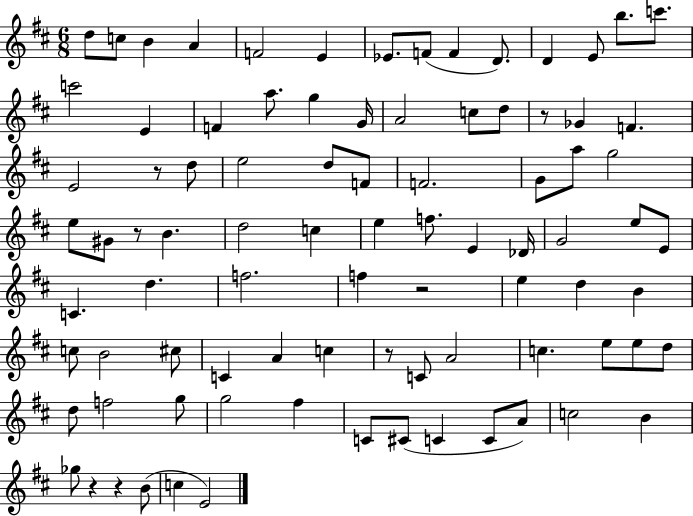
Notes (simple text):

D5/e C5/e B4/q A4/q F4/h E4/q Eb4/e. F4/e F4/q D4/e. D4/q E4/e B5/e. C6/e. C6/h E4/q F4/q A5/e. G5/q G4/s A4/h C5/e D5/e R/e Gb4/q F4/q. E4/h R/e D5/e E5/h D5/e F4/e F4/h. G4/e A5/e G5/h E5/e G#4/e R/e B4/q. D5/h C5/q E5/q F5/e. E4/q Db4/s G4/h E5/e E4/e C4/q. D5/q. F5/h. F5/q R/h E5/q D5/q B4/q C5/e B4/h C#5/e C4/q A4/q C5/q R/e C4/e A4/h C5/q. E5/e E5/e D5/e D5/e F5/h G5/e G5/h F#5/q C4/e C#4/e C4/q C4/e A4/e C5/h B4/q Gb5/e R/q R/q B4/e C5/q E4/h